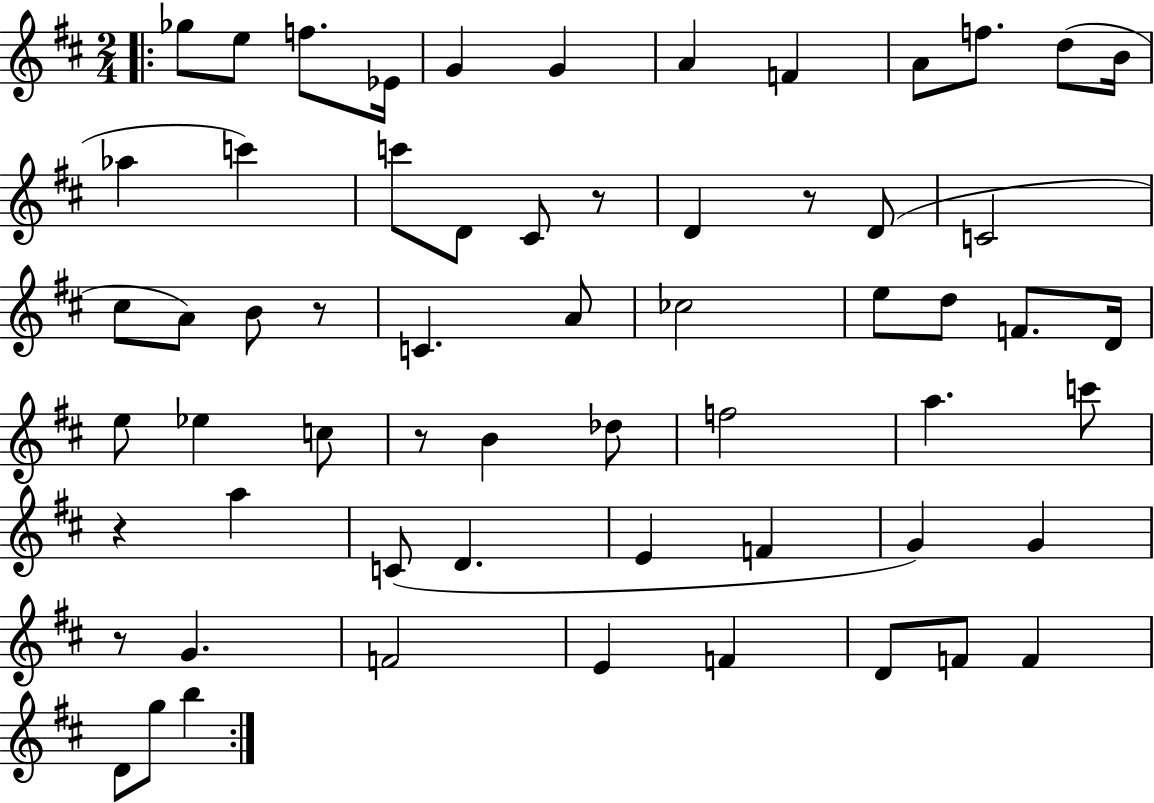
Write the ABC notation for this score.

X:1
T:
M:2/4
L:1/8
K:D
|: _g e =f3/2 _E/2 | G2 G2 | A2 =F2 | A =f3/2 (d B/2 |
_a2 =c'2) | =c' D ^C z | D2 z (D | =C4 |
c A) B z | =C3 A | _c4 | e d =F3/2 D/2 |
e _e2 =c | z B2 _d | =f4 | a3 =c' |
z2 a2 | (=C D3 | E2 =F2 | G2) G2 |
z G3 | =F4 | E2 =F2 | D =F =F2 |
D g b2 :|